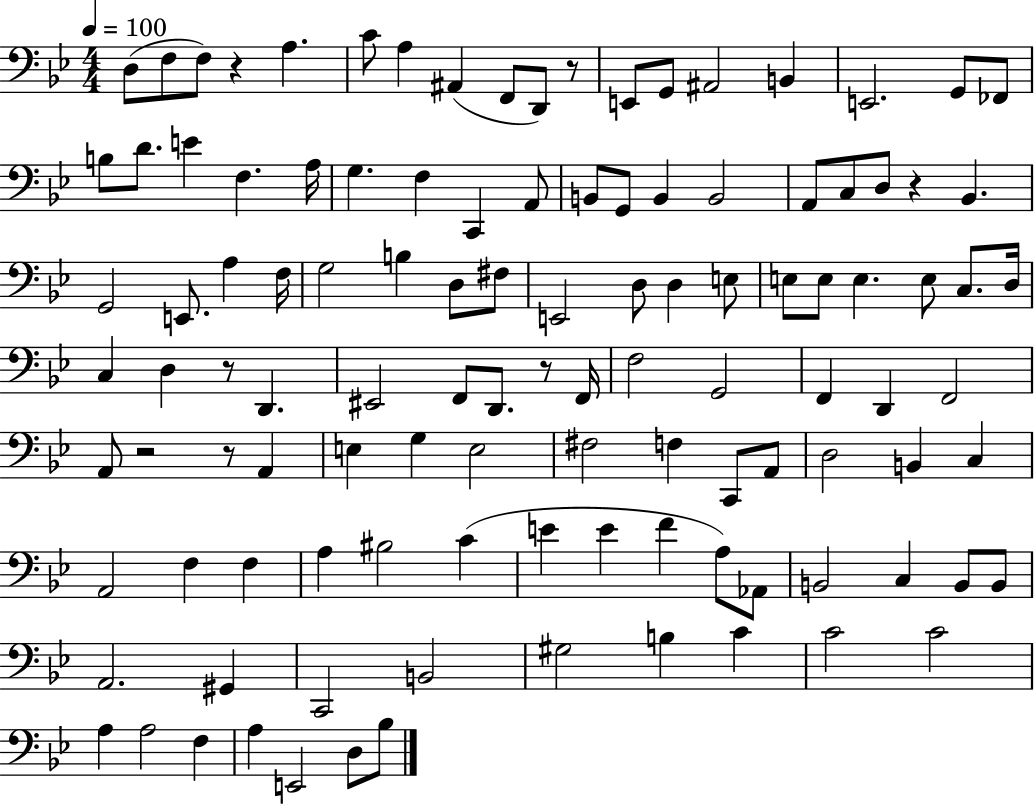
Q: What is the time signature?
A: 4/4